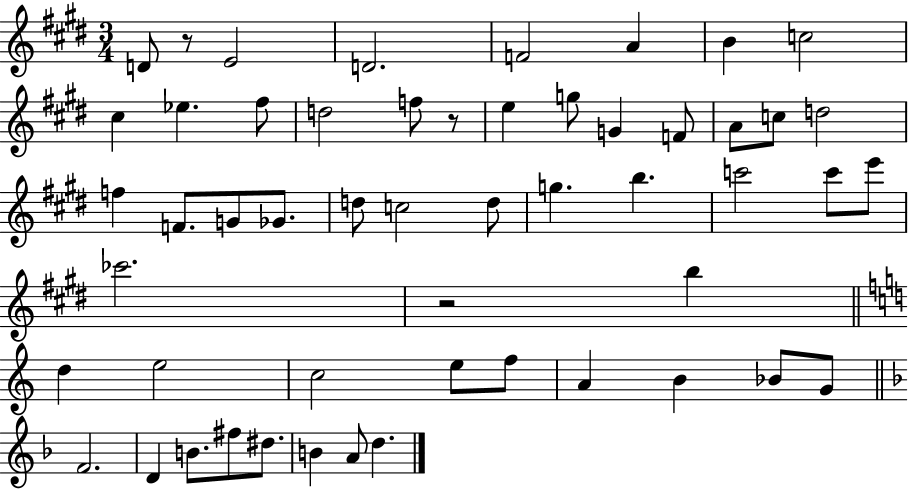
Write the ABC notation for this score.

X:1
T:
M:3/4
L:1/8
K:E
=D z E4 | =D6 | =F4 A2 | B2 =c4 |
c2 _e3 f | =d4 =f z | e2 =g =G2 =F | A =c =d4 |
=f2 =F3/2 =G _G3/2 | =d =c4 =d | =g3 b3 | =c'4 =c' e' |
_c'6 | z4 b2 ||
K:Am
d2 e4 | c4 e f | A2 B2 _B G ||
K:F
F6 | D2 =B3/2 ^f ^d3/2 | =B2 A d3 |]